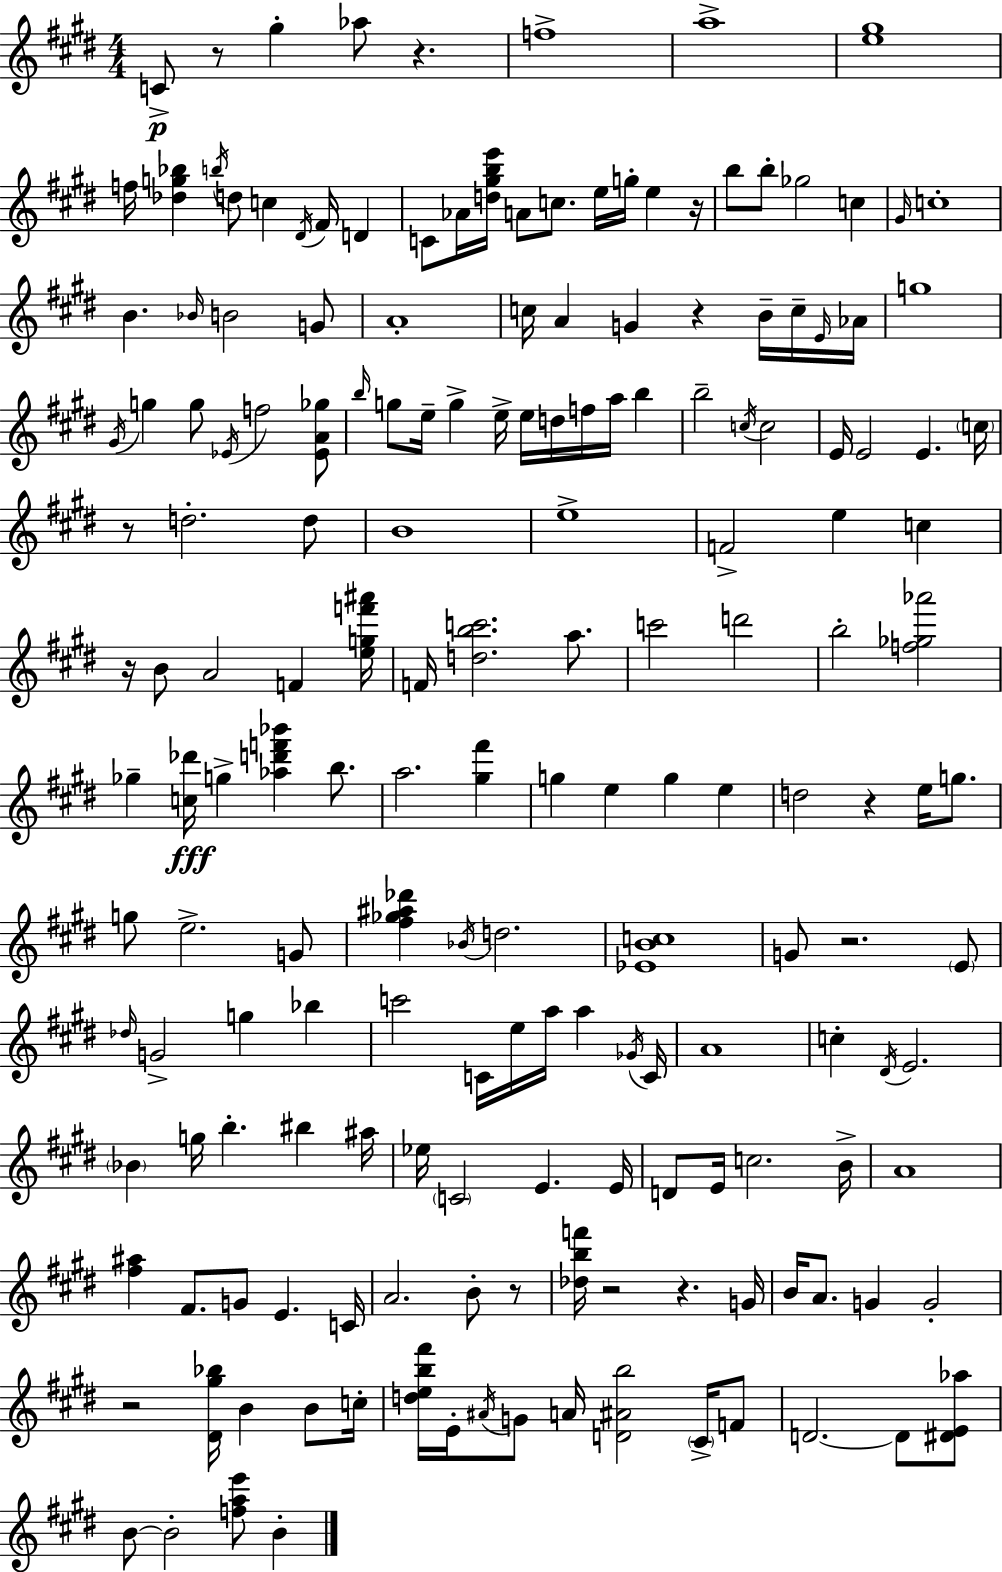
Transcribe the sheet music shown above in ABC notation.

X:1
T:
M:4/4
L:1/8
K:E
!p!!accent!=C z .g2 _a z3 | !accent!=f8 | !accent!a8 | [eg]8 |
=f/2 [_d=g_b]2 {/=b/2} =d =c2 {/^D/2} ^F/2 =D2 | =C _A/2 [=dgbe']/2 =A =c3/2 e/2 .=g/2 e2 z/2 | b .b _g4 =c2 | {G/2} .=c8 |
B3 {_B/2} =B4 =G | .A8 | =c/2 A2 =G2 z2 !tenuto!B/2 !tenuto!=c/2 {E/2} _A/2 | =g8 |
{/G/2} =g2 =g {/_E/2} =f4 [_EA_g] | {b/2} =g !tenuto!e/2 !accent!=g2 !accent!e/2 e/2 =d/2 =f/2 a/2 b2 | !tenuto!b4 {/=c/2} =c4 | E/2 E4 E3 =c/2 |
z .=d6 =d | B8 | !accent!e8 | !accent!=F4 e2 =c2 |
z/2 B A4 =F2 [e=g=f'^a']/2 | =F/2 [=db=c']6 a3/2 | =c'4 =d'4 | .b4 [=f_g_a']4 |
!tenuto!_g2 !fff![=c_d']/2 !accent!=g2 [_a=d'=f'_b']2 =b3/2 | a6 [gf']2 | =g2 e2 =g2 e2 | =d4 z2 e/2 =g3/2 |
=g !accent!e6 =G | [f_g^a_d']2 {/_B/2} =d6 | [_EB=c]8 | =G z6 E |
{_d/2} !accent!=G4 =g2 _b2 | =c'4 =C/2 e/2 a/2 a2 {/_G/2} =C/2 | A8 | .=c2 {/D/2} E6 |
_B2 =g/2 .=b3 ^b2 ^a/2 | _e/2 =C4 =E3 =E/2 | =D E/2 =c6 !accent!B/2 | A8 |
[f^a]2 F3/2 =G E3 =C/2 | A6 .B z | [_db=f']/2 z4 z3 =G/2 | B/2 A3/2 =G2 .=G4 |
z4 [Dg_b]/2 =B2 =B .=c/2 | [=debf']/2 .E/2 {/^A/2} =G =A/2 [=D^Ab]4 !accent!C/2 =F | =D6- =D [^DE_a] | B- .B4 [=fae'] .B2 |]